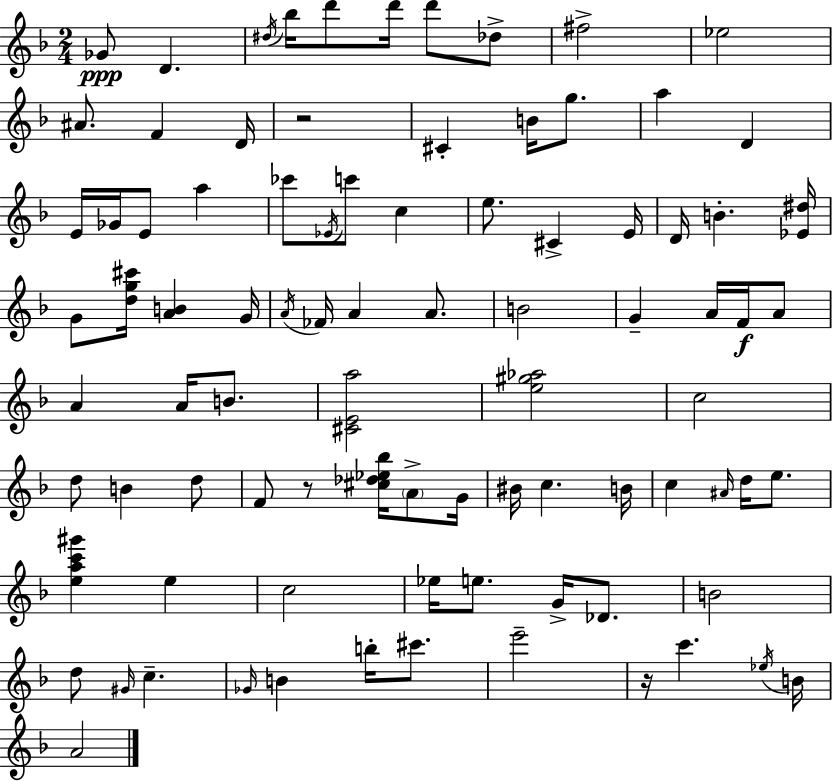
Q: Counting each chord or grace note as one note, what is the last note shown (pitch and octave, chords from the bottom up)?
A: A4